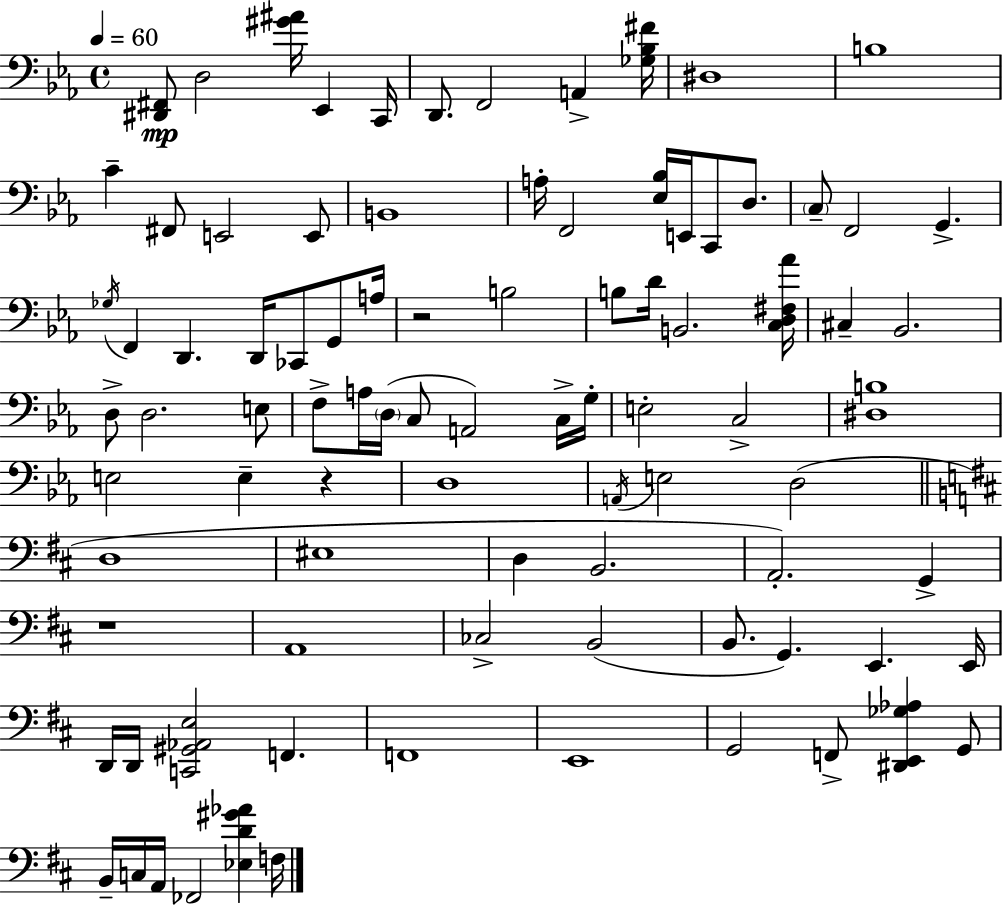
[D#2,F#2]/e D3/h [G#4,A#4]/s Eb2/q C2/s D2/e. F2/h A2/q [Gb3,Bb3,F#4]/s D#3/w B3/w C4/q F#2/e E2/h E2/e B2/w A3/s F2/h [Eb3,Bb3]/s E2/s C2/e D3/e. C3/e F2/h G2/q. {Gb3/s} F2/q D2/q. D2/s Cb2/e G2/e A3/s R/h B3/h B3/e D4/s B2/h. [C3,D3,F#3,Ab4]/s C#3/q Bb2/h. D3/e D3/h. E3/e F3/e A3/s D3/s C3/e A2/h C3/s G3/s E3/h C3/h [D#3,B3]/w E3/h E3/q R/q D3/w {A2/s} E3/h D3/h D3/w E#3/w D3/q B2/h. A2/h. G2/q R/w A2/w Cb3/h B2/h B2/e. G2/q. E2/q. E2/s D2/s D2/s [C2,G#2,Ab2,E3]/h F2/q. F2/w E2/w G2/h F2/e [D#2,E2,Gb3,Ab3]/q G2/e B2/s C3/s A2/s Fb2/h [Eb3,D4,G#4,Ab4]/q F3/s